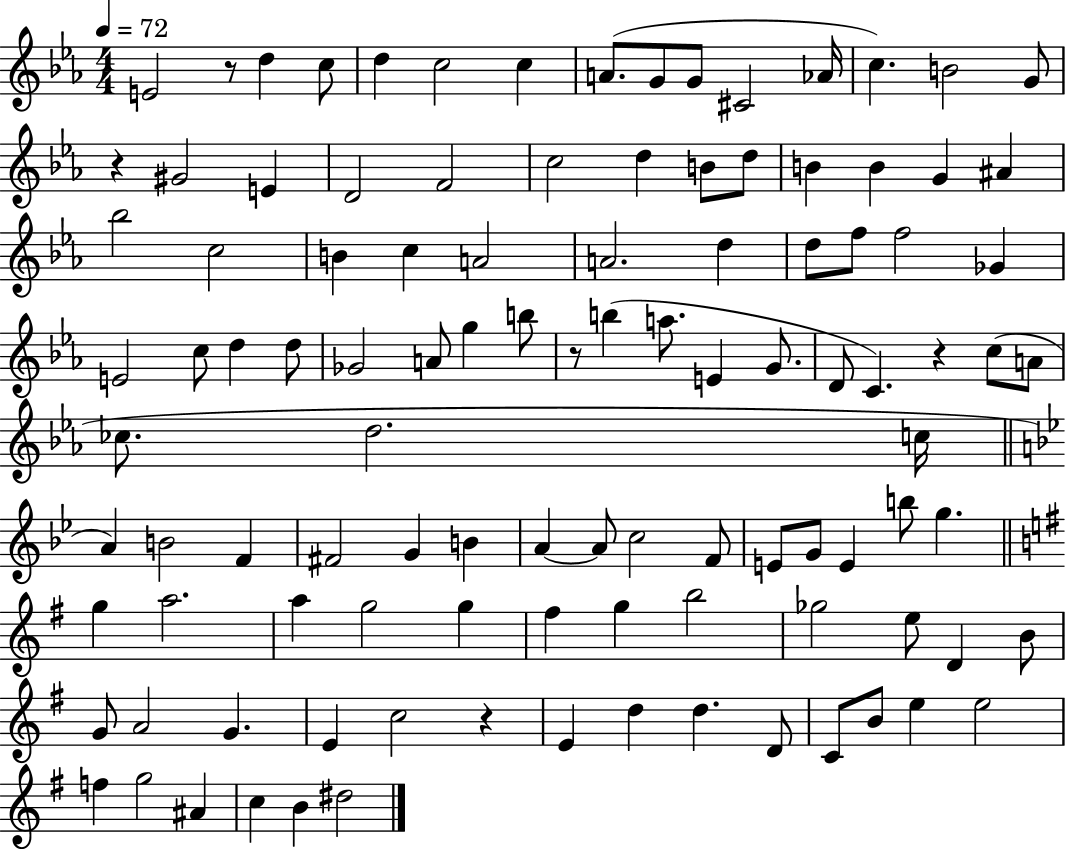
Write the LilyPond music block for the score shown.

{
  \clef treble
  \numericTimeSignature
  \time 4/4
  \key ees \major
  \tempo 4 = 72
  e'2 r8 d''4 c''8 | d''4 c''2 c''4 | a'8.( g'8 g'8 cis'2 aes'16 | c''4.) b'2 g'8 | \break r4 gis'2 e'4 | d'2 f'2 | c''2 d''4 b'8 d''8 | b'4 b'4 g'4 ais'4 | \break bes''2 c''2 | b'4 c''4 a'2 | a'2. d''4 | d''8 f''8 f''2 ges'4 | \break e'2 c''8 d''4 d''8 | ges'2 a'8 g''4 b''8 | r8 b''4( a''8. e'4 g'8. | d'8 c'4.) r4 c''8( a'8 | \break ces''8. d''2. c''16 | \bar "||" \break \key bes \major a'4) b'2 f'4 | fis'2 g'4 b'4 | a'4~ a'8 c''2 f'8 | e'8 g'8 e'4 b''8 g''4. | \break \bar "||" \break \key e \minor g''4 a''2. | a''4 g''2 g''4 | fis''4 g''4 b''2 | ges''2 e''8 d'4 b'8 | \break g'8 a'2 g'4. | e'4 c''2 r4 | e'4 d''4 d''4. d'8 | c'8 b'8 e''4 e''2 | \break f''4 g''2 ais'4 | c''4 b'4 dis''2 | \bar "|."
}